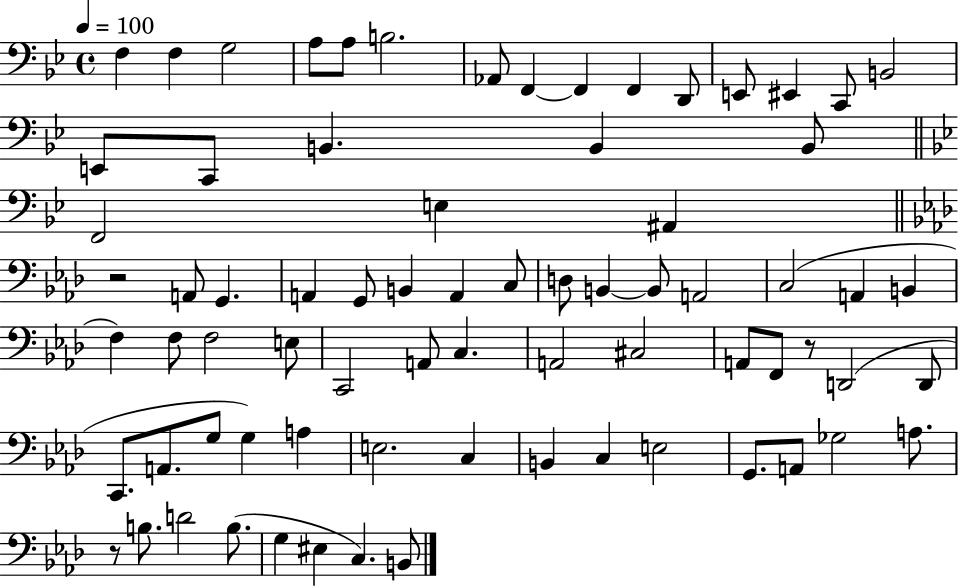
F3/q F3/q G3/h A3/e A3/e B3/h. Ab2/e F2/q F2/q F2/q D2/e E2/e E#2/q C2/e B2/h E2/e C2/e B2/q. B2/q B2/e F2/h E3/q A#2/q R/h A2/e G2/q. A2/q G2/e B2/q A2/q C3/e D3/e B2/q B2/e A2/h C3/h A2/q B2/q F3/q F3/e F3/h E3/e C2/h A2/e C3/q. A2/h C#3/h A2/e F2/e R/e D2/h D2/e C2/e. A2/e. G3/e G3/q A3/q E3/h. C3/q B2/q C3/q E3/h G2/e. A2/e Gb3/h A3/e. R/e B3/e. D4/h B3/e. G3/q E#3/q C3/q. B2/e